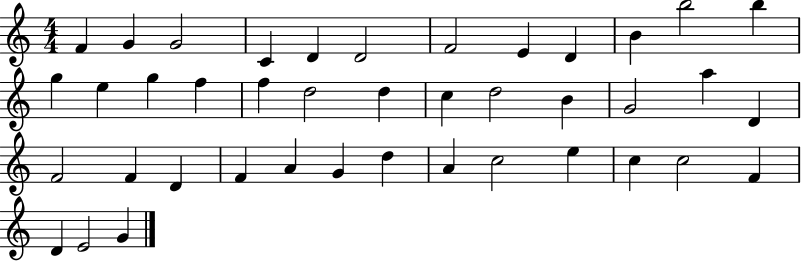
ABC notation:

X:1
T:
M:4/4
L:1/8
K:C
F2 G2 G4 | C2 D2 D4 | F4 E2 D2 | B2 b4 b2 |
g2 e2 g2 f2 | f2 d4 d2 | c2 d4 B2 | G4 a2 D2 |
F4 F2 D2 | F2 A2 G2 d2 | A2 c4 e2 | c2 c4 F2 |
D2 E4 G2 |]